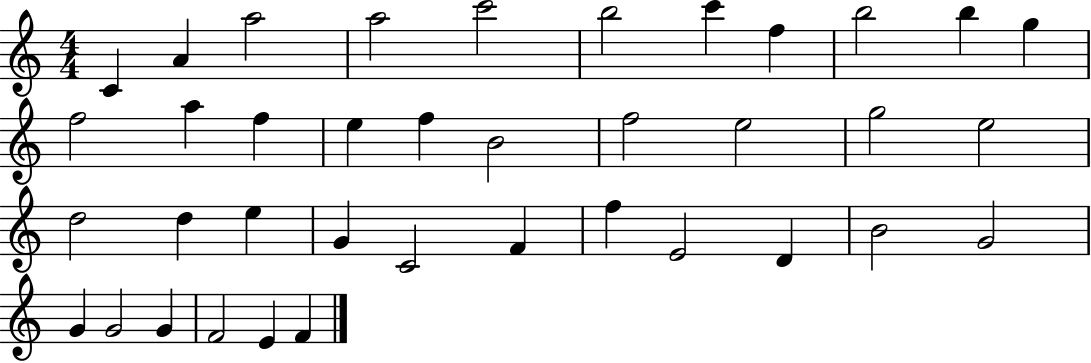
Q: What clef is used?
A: treble